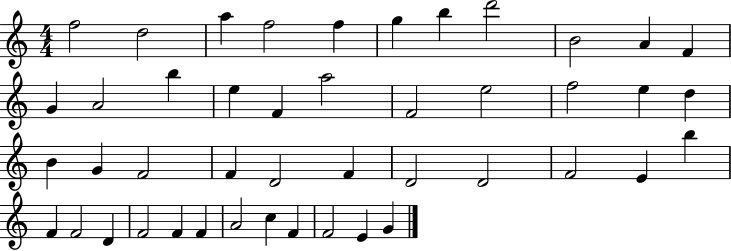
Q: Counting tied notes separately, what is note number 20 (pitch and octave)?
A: F5